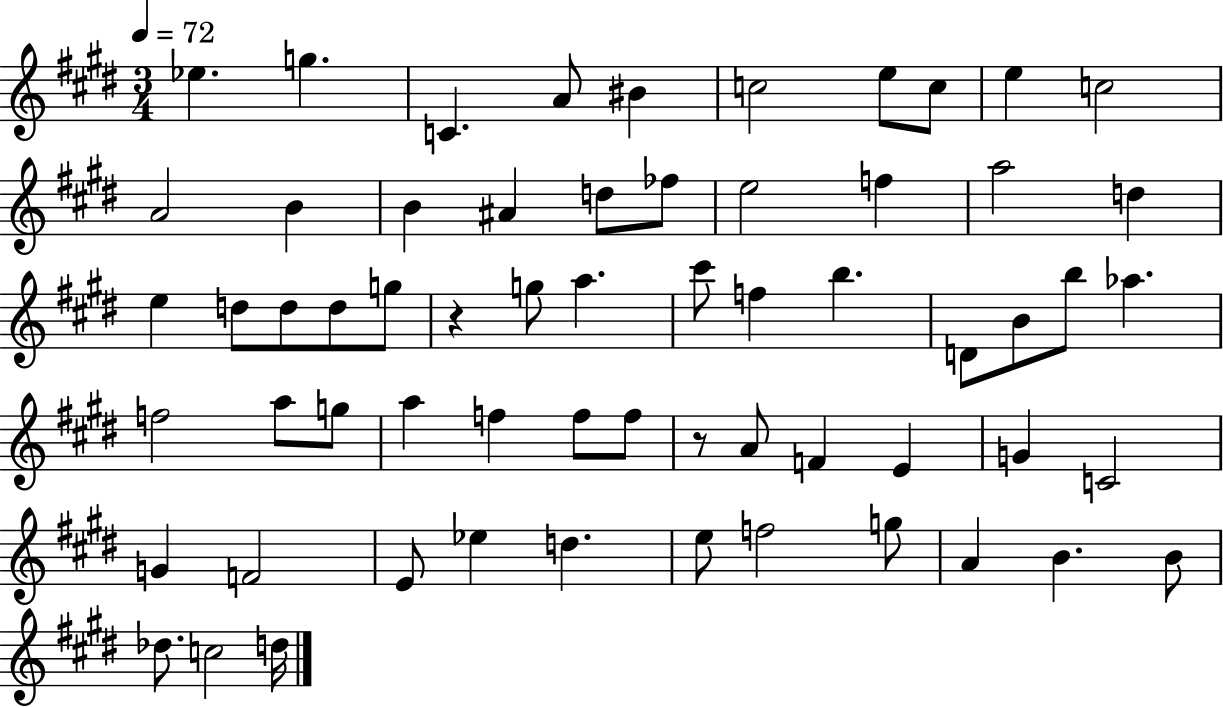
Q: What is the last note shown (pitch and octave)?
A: D5